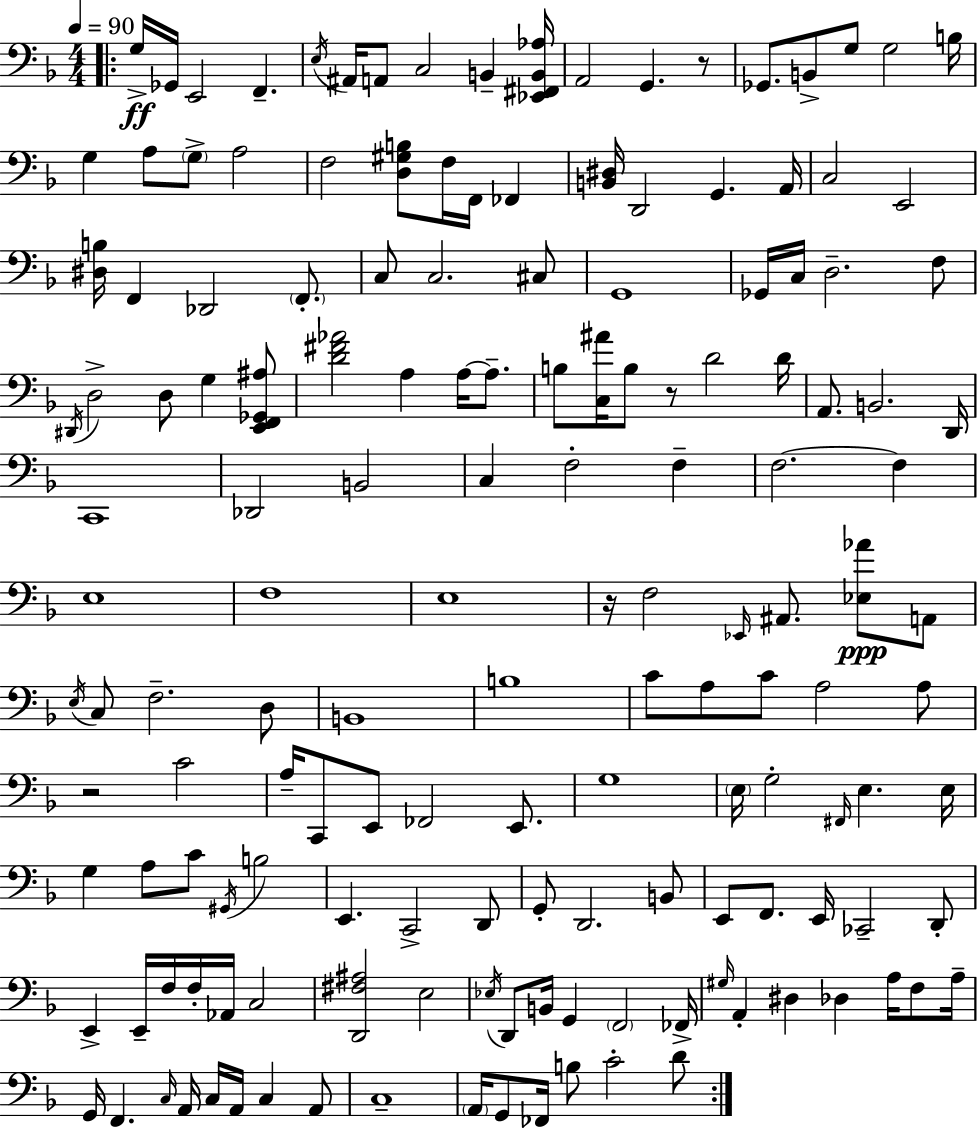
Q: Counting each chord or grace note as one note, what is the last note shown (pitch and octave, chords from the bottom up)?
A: D4